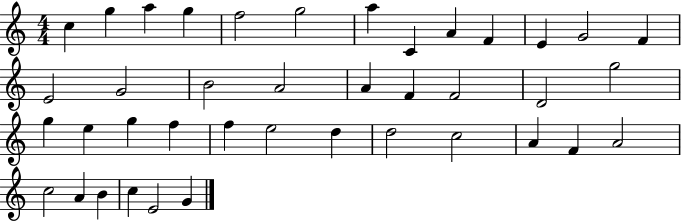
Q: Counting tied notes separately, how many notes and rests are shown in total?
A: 40